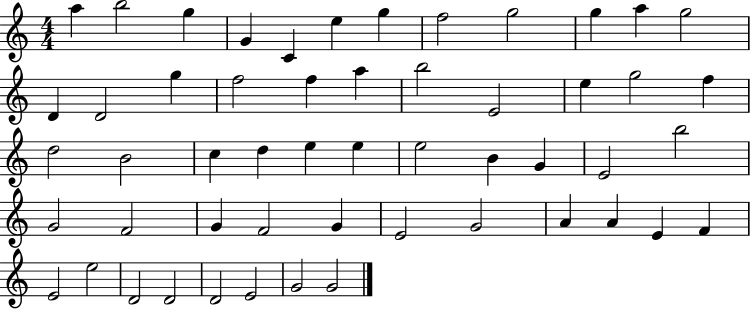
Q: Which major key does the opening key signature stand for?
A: C major